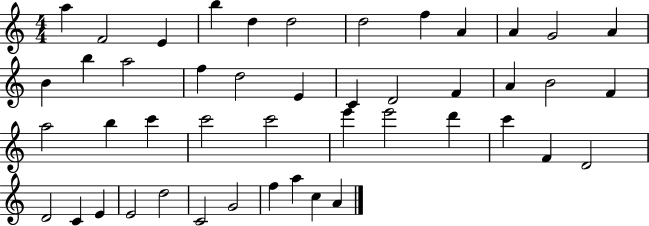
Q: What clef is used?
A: treble